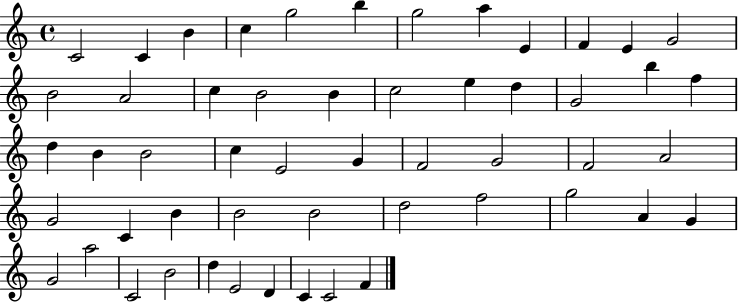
{
  \clef treble
  \time 4/4
  \defaultTimeSignature
  \key c \major
  c'2 c'4 b'4 | c''4 g''2 b''4 | g''2 a''4 e'4 | f'4 e'4 g'2 | \break b'2 a'2 | c''4 b'2 b'4 | c''2 e''4 d''4 | g'2 b''4 f''4 | \break d''4 b'4 b'2 | c''4 e'2 g'4 | f'2 g'2 | f'2 a'2 | \break g'2 c'4 b'4 | b'2 b'2 | d''2 f''2 | g''2 a'4 g'4 | \break g'2 a''2 | c'2 b'2 | d''4 e'2 d'4 | c'4 c'2 f'4 | \break \bar "|."
}